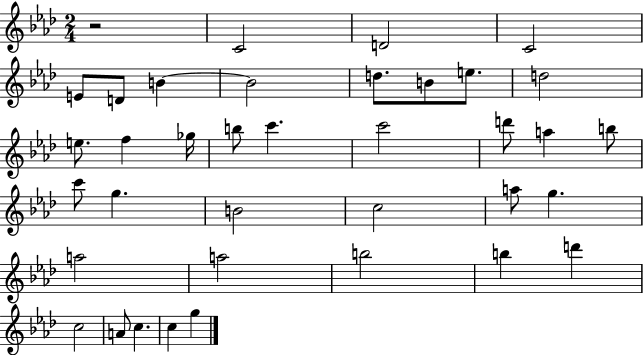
R/h C4/h D4/h C4/h E4/e D4/e B4/q B4/h D5/e. B4/e E5/e. D5/h E5/e. F5/q Gb5/s B5/e C6/q. C6/h D6/e A5/q B5/e C6/e G5/q. B4/h C5/h A5/e G5/q. A5/h A5/h B5/h B5/q D6/q C5/h A4/e C5/q. C5/q G5/q